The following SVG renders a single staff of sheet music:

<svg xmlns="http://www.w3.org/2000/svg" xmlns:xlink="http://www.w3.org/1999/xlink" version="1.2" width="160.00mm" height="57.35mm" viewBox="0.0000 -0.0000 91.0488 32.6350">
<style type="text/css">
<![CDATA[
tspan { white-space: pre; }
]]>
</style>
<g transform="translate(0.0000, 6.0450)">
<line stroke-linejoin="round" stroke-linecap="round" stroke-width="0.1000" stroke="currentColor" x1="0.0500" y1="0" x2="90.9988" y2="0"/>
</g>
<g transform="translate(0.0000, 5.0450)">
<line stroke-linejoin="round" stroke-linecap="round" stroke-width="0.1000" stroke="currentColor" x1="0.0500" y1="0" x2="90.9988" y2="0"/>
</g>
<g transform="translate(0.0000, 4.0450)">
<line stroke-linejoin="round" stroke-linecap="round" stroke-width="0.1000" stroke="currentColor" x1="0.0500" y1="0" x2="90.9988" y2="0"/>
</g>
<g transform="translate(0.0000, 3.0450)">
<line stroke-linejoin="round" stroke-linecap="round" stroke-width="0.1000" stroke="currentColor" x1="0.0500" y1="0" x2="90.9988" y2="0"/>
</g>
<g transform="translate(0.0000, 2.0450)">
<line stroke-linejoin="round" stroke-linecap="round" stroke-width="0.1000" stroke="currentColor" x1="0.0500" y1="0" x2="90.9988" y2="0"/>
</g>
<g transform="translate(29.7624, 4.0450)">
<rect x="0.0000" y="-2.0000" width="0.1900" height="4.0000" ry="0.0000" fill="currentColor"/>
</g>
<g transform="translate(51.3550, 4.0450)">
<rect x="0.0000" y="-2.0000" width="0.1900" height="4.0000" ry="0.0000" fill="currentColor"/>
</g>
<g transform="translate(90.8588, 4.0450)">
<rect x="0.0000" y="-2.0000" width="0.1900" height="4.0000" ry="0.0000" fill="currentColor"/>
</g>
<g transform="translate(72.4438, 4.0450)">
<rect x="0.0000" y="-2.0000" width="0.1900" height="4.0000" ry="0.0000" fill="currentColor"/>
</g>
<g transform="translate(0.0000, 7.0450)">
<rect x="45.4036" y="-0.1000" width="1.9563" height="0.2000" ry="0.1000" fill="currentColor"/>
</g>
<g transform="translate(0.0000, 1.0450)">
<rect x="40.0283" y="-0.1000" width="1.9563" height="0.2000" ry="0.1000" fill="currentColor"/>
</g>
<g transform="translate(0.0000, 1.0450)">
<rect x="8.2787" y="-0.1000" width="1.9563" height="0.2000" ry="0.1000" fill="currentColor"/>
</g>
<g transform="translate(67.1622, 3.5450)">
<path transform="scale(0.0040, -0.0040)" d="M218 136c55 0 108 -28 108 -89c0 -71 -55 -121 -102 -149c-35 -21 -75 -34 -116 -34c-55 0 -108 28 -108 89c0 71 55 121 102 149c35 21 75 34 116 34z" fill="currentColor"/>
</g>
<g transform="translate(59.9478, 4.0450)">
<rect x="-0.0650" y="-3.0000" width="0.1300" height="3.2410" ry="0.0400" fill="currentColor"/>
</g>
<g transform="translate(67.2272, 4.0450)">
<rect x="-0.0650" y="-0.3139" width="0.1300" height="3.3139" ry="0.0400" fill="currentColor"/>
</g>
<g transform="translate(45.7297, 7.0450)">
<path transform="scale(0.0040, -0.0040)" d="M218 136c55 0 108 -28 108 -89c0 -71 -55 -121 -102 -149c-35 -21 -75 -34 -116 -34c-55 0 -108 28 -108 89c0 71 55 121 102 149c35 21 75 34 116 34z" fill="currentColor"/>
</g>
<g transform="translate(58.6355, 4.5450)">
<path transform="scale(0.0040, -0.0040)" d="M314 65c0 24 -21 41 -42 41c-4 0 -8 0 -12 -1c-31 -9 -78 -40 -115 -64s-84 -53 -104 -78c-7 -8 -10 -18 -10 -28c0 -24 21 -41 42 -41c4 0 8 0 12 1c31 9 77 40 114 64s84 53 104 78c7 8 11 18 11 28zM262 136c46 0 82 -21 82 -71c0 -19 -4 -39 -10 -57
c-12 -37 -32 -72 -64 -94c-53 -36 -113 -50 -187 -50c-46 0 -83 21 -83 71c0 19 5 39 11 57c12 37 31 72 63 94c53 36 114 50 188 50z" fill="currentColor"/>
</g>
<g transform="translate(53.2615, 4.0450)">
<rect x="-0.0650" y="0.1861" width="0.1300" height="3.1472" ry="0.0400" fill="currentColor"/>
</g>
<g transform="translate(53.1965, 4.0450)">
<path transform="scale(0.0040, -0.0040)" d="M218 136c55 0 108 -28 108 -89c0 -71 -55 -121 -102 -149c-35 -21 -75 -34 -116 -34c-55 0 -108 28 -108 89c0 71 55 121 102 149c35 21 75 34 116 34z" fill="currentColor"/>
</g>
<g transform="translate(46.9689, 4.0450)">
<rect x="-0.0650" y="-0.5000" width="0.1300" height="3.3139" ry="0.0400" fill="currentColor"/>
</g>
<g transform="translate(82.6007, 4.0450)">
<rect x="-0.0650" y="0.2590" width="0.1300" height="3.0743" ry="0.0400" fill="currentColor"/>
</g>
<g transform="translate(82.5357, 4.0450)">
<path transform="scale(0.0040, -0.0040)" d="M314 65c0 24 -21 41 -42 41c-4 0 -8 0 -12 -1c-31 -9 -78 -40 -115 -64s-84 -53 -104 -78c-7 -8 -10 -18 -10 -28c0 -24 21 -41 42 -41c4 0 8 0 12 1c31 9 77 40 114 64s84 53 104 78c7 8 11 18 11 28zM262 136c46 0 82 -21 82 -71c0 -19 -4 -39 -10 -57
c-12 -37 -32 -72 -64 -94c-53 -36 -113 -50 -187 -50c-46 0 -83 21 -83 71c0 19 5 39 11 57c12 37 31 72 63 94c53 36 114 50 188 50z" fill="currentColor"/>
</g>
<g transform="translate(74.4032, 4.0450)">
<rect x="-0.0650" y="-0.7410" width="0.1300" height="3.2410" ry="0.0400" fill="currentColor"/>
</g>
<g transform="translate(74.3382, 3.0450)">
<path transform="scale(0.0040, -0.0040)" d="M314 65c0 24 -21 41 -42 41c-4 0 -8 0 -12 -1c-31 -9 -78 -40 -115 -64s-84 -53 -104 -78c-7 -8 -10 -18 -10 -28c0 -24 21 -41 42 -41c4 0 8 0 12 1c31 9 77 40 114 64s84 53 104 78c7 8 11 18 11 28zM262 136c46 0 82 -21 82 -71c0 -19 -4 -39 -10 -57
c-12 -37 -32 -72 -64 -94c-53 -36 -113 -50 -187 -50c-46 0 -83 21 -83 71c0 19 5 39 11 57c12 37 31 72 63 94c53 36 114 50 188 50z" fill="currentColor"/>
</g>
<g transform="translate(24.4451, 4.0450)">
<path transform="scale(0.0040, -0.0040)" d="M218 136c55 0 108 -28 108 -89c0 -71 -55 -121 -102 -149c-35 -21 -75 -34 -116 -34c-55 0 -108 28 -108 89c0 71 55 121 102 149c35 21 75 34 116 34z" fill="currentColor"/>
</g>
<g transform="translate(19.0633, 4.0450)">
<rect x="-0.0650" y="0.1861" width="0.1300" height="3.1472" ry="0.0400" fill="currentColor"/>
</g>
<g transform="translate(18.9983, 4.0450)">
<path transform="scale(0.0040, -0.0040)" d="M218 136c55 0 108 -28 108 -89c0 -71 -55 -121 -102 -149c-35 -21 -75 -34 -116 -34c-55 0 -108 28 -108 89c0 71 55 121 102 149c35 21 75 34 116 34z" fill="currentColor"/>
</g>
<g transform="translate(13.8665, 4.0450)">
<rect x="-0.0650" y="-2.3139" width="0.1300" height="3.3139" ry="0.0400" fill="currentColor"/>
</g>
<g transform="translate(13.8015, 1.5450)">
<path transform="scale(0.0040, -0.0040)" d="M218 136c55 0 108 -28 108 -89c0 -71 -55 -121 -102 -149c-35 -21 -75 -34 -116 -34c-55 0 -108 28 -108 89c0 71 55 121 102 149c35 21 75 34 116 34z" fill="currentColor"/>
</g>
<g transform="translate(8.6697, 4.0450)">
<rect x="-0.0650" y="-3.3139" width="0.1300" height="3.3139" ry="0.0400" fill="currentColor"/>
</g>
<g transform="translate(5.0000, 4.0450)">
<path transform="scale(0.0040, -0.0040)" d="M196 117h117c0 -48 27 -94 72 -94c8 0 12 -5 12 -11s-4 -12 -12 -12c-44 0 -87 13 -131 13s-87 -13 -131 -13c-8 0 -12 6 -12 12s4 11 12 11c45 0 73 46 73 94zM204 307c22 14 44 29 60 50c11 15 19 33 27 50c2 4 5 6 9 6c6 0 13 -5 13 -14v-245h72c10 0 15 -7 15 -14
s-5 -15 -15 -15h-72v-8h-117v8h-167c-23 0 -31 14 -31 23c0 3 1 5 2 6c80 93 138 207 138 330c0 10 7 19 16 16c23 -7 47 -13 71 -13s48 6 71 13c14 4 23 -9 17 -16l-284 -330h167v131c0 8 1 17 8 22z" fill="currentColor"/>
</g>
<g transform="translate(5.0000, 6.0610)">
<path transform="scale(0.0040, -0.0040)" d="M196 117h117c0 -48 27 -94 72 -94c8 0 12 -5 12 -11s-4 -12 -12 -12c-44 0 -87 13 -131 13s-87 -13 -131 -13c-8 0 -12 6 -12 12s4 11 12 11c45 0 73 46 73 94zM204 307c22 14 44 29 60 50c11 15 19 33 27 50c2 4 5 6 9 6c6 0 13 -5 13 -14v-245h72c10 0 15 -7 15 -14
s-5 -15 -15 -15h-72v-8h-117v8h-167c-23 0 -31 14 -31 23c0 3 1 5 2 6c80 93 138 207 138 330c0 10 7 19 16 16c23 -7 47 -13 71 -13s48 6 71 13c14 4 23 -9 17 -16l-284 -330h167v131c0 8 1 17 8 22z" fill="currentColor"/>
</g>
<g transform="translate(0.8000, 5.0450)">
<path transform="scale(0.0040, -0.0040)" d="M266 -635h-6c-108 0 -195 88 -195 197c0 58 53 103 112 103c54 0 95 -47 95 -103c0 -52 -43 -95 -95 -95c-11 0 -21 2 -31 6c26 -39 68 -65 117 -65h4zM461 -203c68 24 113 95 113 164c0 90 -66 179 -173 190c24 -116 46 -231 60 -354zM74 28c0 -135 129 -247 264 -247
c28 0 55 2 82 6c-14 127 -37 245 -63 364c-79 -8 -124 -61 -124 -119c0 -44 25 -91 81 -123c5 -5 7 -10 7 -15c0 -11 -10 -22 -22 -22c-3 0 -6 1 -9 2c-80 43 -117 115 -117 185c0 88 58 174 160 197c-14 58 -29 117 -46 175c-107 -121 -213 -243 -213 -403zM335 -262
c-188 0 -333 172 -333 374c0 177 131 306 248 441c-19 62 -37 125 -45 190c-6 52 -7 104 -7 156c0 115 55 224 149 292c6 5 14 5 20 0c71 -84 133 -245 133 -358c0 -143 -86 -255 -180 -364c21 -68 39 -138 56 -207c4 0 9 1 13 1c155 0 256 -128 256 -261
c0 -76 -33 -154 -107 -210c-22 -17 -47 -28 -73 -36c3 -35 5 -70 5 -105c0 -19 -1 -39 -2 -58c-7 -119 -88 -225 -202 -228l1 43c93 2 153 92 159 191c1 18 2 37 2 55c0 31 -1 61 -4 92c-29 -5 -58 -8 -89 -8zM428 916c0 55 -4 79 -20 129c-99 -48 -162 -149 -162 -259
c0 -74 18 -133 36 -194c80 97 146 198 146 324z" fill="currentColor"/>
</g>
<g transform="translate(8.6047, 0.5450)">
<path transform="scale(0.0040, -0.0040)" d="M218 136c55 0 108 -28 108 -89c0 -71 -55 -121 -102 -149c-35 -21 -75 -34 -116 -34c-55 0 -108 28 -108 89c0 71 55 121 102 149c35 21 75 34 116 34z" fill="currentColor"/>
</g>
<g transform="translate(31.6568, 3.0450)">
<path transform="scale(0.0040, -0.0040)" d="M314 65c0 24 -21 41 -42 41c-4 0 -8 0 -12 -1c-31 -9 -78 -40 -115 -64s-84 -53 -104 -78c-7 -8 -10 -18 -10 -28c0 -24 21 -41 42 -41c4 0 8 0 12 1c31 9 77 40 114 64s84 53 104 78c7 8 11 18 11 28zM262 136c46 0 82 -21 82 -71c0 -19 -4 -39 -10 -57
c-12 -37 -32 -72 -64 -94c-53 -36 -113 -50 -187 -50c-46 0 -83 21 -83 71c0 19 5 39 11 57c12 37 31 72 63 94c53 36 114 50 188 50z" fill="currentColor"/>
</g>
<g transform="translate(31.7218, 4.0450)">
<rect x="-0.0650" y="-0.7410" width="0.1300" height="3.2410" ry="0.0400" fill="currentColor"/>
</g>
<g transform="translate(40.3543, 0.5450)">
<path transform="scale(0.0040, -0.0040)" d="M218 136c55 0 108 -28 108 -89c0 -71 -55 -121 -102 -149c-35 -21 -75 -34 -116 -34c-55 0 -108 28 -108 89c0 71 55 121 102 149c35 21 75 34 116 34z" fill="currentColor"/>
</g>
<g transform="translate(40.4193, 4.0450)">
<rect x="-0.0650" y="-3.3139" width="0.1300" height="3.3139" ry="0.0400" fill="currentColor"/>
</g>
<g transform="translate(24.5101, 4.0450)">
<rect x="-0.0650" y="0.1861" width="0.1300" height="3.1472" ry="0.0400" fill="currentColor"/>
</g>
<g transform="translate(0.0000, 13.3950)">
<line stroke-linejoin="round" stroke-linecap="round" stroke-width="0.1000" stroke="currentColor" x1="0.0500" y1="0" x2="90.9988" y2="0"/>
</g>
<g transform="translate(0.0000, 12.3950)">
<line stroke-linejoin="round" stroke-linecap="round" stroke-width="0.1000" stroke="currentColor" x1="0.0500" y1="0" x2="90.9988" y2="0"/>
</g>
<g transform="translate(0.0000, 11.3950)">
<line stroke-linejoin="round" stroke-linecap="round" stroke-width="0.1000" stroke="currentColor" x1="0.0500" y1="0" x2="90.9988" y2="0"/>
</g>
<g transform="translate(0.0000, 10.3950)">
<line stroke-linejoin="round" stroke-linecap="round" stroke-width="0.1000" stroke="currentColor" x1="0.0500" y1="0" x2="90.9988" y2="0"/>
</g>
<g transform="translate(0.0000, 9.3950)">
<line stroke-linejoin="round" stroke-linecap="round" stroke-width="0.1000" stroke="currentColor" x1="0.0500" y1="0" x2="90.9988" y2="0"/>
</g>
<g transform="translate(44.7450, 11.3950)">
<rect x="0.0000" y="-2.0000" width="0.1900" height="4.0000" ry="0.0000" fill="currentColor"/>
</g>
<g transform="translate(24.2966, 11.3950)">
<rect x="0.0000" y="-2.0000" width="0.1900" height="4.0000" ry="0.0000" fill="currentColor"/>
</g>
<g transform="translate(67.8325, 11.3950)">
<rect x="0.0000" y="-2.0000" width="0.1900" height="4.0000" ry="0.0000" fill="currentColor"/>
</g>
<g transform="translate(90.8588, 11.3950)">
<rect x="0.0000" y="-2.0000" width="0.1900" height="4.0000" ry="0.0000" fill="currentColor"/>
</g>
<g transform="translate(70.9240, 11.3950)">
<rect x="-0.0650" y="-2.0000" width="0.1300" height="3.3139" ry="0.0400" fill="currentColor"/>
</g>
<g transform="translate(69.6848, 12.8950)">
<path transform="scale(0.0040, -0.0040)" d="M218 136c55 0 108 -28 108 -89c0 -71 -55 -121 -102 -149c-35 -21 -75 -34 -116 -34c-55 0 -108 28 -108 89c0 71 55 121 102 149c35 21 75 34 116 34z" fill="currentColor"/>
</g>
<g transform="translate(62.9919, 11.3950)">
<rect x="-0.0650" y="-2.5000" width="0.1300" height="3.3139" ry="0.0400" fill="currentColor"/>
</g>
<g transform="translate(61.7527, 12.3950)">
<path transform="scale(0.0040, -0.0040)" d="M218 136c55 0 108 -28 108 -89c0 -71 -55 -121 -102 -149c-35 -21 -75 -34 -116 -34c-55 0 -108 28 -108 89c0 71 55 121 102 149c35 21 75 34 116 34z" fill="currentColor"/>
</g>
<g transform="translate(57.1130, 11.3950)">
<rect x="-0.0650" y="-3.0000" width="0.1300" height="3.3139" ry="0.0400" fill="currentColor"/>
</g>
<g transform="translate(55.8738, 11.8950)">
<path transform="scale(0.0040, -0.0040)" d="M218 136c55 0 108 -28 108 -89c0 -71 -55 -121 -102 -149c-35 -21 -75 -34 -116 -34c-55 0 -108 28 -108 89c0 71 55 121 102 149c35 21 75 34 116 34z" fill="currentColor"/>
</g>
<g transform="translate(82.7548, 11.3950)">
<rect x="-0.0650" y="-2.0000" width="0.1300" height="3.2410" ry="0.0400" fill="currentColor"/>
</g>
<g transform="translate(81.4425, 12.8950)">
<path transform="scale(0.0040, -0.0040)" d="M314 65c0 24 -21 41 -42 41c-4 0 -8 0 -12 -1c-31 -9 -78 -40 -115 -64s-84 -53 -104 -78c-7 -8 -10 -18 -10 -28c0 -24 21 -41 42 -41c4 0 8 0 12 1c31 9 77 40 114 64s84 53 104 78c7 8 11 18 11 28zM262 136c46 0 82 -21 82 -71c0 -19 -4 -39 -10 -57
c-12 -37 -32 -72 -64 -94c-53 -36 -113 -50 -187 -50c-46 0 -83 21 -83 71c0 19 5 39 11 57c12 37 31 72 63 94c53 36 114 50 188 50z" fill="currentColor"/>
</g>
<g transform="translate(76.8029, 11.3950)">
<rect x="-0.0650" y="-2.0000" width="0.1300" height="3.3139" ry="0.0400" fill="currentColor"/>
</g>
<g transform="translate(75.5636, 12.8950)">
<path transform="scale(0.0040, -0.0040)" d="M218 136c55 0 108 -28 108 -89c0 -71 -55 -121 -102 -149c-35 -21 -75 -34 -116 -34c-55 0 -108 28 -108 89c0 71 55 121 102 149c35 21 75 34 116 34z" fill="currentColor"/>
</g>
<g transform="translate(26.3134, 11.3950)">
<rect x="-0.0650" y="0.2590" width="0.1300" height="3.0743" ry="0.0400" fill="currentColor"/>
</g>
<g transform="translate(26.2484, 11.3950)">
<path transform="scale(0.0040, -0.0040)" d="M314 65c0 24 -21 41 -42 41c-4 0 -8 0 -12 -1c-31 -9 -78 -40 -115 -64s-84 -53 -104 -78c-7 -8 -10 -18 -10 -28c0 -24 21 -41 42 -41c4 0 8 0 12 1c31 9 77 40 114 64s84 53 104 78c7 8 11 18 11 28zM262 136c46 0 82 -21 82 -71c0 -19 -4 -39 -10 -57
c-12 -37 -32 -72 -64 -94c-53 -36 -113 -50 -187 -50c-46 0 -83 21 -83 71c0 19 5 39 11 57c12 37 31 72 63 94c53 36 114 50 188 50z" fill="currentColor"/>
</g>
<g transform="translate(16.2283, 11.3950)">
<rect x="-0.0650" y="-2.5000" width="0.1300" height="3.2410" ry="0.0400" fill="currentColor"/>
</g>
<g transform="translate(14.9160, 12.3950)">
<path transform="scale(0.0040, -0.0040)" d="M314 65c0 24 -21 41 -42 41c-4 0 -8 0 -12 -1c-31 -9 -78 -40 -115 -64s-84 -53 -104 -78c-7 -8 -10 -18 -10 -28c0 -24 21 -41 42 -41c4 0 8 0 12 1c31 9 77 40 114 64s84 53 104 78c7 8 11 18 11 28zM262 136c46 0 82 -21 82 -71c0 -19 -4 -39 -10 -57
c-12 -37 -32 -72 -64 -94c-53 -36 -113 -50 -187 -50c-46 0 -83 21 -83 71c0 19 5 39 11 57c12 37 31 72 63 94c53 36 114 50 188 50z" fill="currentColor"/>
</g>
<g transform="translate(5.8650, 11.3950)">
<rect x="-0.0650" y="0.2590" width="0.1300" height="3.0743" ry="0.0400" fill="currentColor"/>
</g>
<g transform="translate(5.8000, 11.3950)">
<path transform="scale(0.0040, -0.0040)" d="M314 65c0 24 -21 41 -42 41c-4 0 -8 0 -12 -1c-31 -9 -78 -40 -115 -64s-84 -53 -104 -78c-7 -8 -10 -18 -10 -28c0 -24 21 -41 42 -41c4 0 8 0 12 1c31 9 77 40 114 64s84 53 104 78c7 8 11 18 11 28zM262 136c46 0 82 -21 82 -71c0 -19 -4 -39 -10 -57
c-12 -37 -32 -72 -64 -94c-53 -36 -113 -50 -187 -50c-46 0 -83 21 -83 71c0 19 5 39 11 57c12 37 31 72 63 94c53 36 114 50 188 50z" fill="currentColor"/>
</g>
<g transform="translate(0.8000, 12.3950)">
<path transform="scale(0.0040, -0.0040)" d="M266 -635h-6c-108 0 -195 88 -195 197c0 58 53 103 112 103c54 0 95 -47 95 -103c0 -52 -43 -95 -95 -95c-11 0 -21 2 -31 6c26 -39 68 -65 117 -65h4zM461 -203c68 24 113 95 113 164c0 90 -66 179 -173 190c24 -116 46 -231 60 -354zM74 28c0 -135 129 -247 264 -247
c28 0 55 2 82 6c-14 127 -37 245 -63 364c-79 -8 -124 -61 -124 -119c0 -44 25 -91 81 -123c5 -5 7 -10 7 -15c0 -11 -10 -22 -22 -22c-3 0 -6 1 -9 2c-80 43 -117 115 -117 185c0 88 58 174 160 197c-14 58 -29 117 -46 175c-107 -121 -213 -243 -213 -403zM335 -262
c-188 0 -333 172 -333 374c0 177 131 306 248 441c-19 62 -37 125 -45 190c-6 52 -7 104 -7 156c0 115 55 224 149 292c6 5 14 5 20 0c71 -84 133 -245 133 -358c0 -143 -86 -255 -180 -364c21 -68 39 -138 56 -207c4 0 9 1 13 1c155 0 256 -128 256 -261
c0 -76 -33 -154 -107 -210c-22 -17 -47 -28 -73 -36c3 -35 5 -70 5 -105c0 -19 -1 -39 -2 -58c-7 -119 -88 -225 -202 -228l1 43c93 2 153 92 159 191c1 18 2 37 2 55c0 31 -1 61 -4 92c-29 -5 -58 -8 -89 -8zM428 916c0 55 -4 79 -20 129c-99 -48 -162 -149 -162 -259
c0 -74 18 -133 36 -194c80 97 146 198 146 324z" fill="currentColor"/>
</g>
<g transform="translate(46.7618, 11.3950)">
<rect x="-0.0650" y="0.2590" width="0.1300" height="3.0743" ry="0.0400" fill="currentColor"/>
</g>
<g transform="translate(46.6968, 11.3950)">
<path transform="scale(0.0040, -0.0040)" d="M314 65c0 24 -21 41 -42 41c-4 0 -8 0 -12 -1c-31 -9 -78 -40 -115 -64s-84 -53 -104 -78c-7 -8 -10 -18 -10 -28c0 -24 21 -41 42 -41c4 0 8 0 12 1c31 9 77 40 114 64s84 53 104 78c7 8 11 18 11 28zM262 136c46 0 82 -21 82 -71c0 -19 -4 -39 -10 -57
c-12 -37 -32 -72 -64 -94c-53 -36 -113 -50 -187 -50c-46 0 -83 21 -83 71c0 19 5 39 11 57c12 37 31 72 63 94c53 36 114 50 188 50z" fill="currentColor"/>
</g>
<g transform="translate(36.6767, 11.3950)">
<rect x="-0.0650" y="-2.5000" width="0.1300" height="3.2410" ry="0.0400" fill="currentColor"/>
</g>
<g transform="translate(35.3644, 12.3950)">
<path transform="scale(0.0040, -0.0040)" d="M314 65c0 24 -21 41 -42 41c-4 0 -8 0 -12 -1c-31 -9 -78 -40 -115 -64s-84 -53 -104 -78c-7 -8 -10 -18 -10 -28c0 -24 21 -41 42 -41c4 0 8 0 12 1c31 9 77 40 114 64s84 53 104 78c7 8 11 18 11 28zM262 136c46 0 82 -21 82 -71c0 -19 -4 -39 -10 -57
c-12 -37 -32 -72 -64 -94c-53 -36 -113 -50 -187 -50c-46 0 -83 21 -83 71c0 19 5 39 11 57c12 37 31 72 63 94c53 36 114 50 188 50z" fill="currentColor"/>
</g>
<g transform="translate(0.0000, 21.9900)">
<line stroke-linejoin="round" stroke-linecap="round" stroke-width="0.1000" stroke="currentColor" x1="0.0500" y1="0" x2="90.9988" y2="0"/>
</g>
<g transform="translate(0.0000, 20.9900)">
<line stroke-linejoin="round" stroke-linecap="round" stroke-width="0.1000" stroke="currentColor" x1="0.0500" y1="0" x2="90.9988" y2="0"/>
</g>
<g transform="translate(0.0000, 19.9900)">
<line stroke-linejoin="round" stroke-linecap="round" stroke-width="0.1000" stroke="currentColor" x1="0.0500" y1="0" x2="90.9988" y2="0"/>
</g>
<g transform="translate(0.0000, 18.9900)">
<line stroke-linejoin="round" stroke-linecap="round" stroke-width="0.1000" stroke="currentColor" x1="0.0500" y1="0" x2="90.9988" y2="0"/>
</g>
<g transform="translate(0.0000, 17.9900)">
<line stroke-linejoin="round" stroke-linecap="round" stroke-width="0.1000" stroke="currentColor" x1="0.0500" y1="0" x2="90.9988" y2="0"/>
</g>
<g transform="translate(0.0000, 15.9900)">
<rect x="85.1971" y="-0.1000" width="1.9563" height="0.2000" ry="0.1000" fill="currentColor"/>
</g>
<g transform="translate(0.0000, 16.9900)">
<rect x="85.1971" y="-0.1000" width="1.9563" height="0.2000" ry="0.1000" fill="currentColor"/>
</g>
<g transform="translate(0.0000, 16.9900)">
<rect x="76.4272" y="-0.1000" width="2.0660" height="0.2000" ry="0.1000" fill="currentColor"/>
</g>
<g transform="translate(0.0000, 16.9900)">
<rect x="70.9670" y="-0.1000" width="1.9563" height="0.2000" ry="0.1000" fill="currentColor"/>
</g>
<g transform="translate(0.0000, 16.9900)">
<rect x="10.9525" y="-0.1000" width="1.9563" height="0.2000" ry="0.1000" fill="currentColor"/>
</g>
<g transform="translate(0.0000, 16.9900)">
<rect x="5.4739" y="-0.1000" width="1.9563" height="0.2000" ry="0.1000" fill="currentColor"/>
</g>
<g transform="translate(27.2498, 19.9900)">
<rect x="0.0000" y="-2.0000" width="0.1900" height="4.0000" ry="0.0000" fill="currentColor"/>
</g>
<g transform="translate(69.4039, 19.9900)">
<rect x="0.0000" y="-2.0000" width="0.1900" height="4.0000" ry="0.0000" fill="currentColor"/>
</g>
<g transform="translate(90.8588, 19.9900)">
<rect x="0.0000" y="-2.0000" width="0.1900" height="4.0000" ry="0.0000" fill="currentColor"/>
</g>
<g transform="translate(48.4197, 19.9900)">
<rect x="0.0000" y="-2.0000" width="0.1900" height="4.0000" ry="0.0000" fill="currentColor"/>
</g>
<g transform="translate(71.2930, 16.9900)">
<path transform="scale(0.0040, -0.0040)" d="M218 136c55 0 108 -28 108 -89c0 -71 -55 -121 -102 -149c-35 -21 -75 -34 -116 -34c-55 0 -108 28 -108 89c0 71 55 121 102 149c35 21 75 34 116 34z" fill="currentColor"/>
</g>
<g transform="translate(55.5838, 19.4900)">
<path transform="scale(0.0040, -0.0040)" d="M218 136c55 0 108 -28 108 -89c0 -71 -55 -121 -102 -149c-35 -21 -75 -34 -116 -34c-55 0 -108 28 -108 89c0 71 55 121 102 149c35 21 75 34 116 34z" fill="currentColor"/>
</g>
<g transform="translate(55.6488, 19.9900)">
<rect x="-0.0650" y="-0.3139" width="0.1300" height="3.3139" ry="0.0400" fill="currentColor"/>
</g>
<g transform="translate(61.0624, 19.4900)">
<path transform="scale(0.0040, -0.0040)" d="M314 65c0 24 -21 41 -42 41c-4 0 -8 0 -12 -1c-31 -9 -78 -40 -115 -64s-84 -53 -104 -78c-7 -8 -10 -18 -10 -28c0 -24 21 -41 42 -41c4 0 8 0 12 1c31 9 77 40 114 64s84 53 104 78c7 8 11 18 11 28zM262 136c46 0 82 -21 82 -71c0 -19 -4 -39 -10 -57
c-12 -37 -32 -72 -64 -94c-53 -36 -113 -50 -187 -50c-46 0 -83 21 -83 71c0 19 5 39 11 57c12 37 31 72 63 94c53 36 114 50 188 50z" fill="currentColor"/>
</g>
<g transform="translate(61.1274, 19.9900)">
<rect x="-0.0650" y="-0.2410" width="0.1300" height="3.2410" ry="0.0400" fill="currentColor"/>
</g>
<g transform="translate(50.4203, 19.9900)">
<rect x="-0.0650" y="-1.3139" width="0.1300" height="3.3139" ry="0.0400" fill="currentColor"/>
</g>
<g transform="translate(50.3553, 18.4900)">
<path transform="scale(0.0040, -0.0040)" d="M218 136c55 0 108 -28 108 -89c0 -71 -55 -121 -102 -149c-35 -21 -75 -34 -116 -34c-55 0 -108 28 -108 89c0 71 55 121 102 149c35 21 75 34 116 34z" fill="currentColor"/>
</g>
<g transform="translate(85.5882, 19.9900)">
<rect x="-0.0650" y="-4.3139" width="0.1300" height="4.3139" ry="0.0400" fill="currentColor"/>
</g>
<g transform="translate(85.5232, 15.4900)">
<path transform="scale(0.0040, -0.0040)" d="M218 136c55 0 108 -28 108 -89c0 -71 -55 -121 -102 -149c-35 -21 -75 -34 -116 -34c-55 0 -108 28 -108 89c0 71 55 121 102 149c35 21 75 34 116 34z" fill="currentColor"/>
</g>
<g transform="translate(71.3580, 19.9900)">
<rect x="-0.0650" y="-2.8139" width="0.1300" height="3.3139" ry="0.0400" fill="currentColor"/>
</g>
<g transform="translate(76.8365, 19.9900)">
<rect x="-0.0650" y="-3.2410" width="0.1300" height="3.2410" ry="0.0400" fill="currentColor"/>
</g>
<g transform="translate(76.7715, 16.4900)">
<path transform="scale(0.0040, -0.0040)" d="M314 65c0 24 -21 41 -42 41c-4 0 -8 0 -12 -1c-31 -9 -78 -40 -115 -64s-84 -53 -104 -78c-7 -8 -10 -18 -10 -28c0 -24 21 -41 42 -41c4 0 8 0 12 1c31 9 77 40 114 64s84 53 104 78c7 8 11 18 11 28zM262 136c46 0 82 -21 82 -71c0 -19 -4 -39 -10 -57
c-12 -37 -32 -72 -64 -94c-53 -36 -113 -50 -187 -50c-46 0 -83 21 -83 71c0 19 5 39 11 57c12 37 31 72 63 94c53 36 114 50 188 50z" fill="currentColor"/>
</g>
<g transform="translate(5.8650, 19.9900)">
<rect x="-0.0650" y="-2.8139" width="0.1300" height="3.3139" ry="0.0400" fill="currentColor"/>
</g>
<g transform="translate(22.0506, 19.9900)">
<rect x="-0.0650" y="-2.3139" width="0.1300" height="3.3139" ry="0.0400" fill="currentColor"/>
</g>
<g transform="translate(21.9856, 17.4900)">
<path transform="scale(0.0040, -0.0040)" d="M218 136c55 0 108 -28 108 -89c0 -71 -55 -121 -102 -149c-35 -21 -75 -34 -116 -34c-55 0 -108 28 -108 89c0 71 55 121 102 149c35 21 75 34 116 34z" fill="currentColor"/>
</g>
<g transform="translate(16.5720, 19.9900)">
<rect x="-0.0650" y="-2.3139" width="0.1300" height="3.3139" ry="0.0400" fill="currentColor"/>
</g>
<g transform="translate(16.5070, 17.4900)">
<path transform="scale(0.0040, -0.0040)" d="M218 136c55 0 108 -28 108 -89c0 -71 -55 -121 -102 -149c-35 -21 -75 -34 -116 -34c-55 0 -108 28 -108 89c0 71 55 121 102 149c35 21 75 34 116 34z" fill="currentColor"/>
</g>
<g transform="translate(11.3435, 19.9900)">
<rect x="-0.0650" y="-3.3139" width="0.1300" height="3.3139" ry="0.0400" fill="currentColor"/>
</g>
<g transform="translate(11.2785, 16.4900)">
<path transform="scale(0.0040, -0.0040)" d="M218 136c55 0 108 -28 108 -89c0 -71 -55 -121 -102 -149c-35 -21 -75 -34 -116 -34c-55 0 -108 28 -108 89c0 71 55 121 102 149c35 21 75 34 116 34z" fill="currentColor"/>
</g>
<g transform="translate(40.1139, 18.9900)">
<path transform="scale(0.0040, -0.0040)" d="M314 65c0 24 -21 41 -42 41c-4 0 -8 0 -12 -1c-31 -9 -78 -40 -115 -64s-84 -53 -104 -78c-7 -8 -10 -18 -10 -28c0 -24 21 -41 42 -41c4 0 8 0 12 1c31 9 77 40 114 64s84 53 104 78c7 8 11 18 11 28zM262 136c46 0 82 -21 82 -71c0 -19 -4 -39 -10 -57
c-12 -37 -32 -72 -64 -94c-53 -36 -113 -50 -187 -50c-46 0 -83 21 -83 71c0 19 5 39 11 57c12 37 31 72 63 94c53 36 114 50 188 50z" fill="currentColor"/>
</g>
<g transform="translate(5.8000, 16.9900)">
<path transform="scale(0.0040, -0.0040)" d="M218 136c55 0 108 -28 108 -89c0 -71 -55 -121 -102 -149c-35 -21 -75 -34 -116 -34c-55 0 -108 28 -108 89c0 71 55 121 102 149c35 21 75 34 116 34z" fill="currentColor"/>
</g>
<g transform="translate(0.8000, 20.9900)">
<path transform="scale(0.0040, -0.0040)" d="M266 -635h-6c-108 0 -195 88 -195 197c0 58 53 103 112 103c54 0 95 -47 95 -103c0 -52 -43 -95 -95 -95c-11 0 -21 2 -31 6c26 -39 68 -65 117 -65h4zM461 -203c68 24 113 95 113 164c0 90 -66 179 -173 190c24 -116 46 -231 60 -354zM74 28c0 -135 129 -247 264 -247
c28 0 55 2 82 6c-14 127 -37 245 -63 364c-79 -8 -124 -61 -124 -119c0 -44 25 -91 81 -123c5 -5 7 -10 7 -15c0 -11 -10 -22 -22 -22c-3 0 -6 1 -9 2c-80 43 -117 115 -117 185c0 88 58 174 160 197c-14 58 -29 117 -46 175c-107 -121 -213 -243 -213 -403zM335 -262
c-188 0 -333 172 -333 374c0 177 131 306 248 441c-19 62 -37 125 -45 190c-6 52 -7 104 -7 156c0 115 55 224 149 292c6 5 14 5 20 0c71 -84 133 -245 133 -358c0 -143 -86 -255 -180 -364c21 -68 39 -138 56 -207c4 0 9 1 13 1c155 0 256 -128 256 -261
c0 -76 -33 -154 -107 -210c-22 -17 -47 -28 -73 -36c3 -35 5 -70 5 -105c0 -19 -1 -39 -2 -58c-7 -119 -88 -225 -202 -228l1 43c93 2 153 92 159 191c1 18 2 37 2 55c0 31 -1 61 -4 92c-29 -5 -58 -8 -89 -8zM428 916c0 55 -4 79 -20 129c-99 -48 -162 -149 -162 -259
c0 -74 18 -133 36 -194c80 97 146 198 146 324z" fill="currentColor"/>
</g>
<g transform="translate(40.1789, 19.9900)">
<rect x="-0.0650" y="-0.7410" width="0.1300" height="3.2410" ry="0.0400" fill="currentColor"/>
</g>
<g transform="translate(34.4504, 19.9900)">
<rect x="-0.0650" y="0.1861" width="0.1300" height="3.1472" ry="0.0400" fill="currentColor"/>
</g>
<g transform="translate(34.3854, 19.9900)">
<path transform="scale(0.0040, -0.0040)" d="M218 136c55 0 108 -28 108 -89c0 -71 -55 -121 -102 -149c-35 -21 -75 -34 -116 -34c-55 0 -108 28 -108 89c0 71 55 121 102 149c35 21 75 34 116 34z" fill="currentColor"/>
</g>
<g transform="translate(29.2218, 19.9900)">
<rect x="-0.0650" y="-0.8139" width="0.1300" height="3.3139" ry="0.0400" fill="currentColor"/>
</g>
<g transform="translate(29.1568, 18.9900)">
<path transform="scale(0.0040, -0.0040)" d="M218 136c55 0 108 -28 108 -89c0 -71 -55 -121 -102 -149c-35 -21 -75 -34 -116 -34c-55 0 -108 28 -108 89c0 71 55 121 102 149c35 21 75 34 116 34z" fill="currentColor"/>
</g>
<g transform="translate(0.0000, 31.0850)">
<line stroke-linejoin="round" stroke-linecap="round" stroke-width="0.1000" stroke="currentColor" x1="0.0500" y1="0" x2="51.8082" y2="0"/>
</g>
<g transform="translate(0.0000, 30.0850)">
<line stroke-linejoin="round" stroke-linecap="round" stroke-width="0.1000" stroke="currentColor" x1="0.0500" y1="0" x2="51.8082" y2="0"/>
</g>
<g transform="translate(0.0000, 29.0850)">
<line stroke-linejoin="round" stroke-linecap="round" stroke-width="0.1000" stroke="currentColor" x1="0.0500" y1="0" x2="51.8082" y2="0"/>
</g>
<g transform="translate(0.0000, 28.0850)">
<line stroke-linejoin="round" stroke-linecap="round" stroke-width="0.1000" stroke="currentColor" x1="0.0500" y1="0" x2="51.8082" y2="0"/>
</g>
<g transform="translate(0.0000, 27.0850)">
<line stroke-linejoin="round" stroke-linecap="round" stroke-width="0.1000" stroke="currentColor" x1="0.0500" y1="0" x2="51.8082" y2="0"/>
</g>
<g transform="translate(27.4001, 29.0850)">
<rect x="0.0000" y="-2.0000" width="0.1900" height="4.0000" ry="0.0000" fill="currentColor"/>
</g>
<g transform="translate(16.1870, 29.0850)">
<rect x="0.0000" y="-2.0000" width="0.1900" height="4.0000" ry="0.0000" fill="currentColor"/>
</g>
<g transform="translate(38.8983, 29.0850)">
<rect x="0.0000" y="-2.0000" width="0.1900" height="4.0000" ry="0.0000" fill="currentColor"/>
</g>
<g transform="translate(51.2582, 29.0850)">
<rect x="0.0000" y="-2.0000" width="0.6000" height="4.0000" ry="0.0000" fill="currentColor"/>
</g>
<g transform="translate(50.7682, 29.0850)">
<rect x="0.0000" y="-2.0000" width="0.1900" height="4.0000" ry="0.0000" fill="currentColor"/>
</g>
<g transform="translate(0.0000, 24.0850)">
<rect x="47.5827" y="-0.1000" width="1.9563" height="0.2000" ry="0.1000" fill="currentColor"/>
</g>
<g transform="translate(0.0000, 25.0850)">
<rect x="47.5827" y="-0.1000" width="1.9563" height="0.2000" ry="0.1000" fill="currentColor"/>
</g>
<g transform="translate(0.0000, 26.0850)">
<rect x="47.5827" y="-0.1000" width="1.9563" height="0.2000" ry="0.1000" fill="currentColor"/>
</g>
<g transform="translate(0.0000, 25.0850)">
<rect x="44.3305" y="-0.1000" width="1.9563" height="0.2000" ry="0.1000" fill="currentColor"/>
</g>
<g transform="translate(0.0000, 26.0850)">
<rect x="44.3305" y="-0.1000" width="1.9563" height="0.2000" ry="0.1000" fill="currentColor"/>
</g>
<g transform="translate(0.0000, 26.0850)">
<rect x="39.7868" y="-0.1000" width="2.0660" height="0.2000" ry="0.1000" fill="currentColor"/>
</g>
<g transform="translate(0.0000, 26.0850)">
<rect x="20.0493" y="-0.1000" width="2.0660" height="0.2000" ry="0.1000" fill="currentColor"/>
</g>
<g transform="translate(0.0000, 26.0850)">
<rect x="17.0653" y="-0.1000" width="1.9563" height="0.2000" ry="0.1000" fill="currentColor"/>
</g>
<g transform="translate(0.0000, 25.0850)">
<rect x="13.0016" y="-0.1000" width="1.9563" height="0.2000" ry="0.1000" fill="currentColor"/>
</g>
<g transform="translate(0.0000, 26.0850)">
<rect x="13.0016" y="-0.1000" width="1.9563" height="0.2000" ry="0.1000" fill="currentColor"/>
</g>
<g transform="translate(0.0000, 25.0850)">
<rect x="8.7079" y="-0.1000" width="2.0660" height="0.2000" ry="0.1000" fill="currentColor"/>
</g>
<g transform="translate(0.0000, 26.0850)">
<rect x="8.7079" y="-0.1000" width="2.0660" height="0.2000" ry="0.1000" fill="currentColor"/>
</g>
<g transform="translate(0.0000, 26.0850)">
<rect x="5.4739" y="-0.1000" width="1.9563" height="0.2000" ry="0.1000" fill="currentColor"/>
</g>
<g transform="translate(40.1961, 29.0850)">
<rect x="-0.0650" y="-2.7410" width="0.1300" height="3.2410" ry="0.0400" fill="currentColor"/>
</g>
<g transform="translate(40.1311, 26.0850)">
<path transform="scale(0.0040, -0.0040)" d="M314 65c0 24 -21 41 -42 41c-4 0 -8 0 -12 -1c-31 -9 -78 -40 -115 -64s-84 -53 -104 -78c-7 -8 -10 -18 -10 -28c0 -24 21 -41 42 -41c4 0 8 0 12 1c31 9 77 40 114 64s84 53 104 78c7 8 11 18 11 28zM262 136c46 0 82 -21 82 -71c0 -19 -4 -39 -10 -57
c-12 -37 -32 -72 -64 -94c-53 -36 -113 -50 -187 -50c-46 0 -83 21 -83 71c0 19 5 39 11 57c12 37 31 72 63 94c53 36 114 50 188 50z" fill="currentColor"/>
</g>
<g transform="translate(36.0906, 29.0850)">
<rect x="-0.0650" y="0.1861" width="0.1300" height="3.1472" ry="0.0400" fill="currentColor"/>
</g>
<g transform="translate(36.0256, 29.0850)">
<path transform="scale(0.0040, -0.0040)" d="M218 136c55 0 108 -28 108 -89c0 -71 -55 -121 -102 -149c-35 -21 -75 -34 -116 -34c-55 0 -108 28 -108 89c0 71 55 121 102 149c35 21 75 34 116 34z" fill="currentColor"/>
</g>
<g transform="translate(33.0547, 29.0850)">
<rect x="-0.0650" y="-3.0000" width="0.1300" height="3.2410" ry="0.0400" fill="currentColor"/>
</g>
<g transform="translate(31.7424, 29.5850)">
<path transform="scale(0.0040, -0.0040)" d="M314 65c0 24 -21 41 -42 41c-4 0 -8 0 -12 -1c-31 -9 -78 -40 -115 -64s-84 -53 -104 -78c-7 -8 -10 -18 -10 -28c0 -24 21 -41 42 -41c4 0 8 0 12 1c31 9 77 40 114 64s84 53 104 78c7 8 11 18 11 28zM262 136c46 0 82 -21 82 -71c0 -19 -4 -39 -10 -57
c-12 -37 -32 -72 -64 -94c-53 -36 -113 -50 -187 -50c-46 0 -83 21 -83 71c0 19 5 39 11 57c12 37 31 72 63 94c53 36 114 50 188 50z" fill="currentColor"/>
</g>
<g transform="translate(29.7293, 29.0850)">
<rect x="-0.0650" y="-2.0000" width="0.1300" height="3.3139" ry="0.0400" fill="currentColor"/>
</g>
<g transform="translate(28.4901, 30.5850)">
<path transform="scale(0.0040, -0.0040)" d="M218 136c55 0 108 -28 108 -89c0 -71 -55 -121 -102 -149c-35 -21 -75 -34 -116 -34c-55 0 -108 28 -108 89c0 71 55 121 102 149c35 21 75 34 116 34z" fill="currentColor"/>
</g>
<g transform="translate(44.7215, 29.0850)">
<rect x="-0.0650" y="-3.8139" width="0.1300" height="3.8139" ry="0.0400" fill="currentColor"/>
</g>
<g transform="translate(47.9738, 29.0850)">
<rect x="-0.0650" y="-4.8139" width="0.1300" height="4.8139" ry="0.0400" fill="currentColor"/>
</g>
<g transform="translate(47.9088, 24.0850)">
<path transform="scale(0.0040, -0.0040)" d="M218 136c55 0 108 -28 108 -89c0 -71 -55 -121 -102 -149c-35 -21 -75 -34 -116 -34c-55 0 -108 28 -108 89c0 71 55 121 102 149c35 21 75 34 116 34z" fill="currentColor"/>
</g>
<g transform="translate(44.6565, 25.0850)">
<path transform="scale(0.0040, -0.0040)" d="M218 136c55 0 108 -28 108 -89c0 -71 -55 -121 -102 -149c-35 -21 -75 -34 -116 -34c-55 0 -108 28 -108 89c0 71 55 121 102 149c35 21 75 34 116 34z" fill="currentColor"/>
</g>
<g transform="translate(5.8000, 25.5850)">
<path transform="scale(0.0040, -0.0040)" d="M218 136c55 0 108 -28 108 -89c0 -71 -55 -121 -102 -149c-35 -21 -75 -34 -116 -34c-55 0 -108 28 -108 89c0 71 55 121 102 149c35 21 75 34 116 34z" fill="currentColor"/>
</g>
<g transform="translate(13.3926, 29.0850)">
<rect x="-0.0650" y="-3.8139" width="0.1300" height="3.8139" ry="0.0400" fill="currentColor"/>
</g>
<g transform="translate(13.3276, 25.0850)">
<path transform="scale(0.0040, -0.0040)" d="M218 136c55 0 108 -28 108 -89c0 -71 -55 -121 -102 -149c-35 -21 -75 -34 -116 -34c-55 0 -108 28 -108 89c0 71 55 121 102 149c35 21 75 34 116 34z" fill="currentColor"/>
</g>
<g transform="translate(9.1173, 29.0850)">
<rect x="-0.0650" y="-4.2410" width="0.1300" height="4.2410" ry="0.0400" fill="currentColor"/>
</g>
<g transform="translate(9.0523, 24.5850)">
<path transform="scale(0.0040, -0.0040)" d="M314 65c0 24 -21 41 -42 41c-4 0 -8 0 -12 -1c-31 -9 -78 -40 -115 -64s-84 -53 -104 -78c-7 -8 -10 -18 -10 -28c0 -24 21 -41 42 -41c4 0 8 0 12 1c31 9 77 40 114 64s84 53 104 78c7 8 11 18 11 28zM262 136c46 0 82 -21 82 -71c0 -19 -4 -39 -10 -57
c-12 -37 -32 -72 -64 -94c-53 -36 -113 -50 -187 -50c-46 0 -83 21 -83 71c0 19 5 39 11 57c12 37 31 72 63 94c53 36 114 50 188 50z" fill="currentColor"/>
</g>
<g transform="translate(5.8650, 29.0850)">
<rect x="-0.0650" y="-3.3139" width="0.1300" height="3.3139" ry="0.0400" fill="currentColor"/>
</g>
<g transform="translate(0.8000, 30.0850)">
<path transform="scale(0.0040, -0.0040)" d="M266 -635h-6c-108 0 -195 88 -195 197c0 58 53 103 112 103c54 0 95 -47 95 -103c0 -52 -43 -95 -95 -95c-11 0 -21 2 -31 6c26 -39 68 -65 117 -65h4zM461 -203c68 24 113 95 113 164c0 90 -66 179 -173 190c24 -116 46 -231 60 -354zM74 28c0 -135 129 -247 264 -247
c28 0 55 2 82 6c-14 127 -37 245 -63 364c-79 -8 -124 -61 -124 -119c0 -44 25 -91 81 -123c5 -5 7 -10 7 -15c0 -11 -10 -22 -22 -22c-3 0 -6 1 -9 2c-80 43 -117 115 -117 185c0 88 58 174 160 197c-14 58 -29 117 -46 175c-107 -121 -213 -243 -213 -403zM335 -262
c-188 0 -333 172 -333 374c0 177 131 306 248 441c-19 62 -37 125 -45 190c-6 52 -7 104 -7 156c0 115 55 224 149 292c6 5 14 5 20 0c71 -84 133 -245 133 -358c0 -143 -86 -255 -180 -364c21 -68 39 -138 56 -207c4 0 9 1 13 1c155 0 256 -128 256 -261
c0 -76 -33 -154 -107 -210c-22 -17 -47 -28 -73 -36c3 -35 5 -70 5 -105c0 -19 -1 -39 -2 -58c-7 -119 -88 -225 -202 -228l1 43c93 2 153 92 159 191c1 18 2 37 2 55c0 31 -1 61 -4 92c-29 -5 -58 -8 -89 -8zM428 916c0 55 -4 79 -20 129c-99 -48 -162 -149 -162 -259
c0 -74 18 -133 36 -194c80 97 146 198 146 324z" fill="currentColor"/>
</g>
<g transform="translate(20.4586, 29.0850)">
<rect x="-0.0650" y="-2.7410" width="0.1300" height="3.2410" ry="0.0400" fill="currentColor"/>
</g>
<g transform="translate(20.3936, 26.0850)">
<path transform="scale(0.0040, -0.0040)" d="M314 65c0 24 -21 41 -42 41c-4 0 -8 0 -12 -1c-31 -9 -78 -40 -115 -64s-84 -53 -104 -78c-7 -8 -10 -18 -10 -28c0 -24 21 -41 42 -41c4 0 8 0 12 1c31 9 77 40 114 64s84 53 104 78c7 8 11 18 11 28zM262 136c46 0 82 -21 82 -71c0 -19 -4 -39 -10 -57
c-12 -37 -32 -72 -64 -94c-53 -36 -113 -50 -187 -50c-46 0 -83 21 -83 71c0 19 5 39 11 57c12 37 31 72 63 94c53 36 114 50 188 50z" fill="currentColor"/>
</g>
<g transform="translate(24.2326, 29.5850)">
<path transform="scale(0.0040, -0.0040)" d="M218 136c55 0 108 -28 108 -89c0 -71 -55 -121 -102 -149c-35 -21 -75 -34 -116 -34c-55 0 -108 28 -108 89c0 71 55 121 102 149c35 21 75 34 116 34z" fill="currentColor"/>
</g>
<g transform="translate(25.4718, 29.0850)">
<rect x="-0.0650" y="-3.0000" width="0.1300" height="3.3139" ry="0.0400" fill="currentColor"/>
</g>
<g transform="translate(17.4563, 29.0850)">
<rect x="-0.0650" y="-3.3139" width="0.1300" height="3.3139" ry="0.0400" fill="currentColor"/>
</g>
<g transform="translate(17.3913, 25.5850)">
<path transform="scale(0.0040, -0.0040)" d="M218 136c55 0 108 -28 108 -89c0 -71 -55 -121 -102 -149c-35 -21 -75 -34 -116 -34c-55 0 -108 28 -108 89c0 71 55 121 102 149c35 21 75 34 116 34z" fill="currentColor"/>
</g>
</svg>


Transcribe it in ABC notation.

X:1
T:
M:4/4
L:1/8
K:C
b2 g2 B2 B2 | d4 b2 C2 | B2 A4 c2 | d4 B4 |
B4 G4 | B4 G4 | B4 A2 G2 | F2 F2 F4 |
a2 b2 g2 g2 | d2 B2 d4 | e2 c2 c4 | a2 b4 d'2 |
b2 d'4 c'2 | b2 a4 A2 | F2 A4 B2 | a4 c'2 e'2 |]